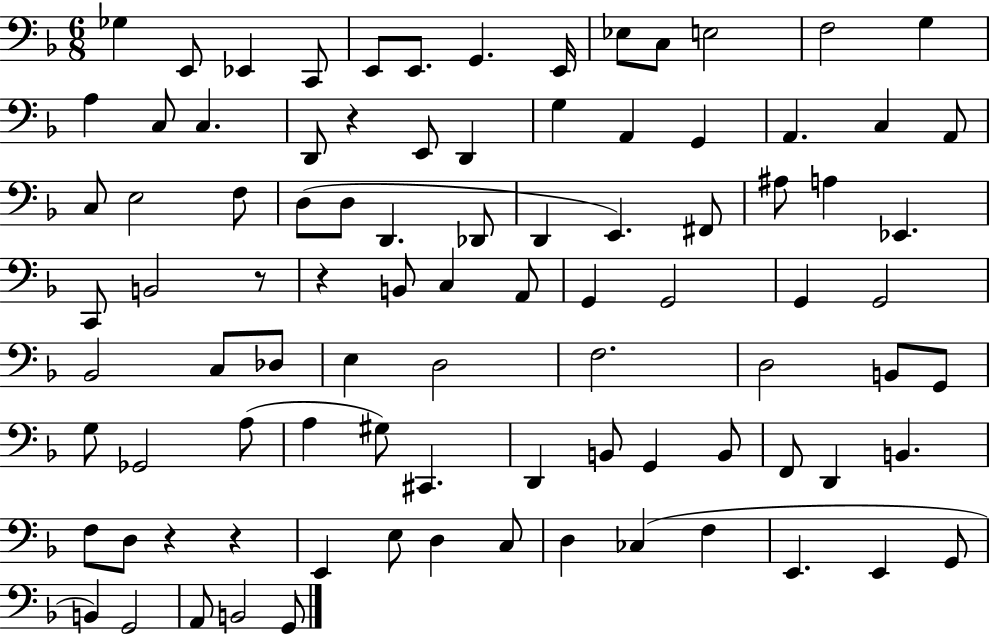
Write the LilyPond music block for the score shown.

{
  \clef bass
  \numericTimeSignature
  \time 6/8
  \key f \major
  ges4 e,8 ees,4 c,8 | e,8 e,8. g,4. e,16 | ees8 c8 e2 | f2 g4 | \break a4 c8 c4. | d,8 r4 e,8 d,4 | g4 a,4 g,4 | a,4. c4 a,8 | \break c8 e2 f8 | d8( d8 d,4. des,8 | d,4 e,4.) fis,8 | ais8 a4 ees,4. | \break c,8 b,2 r8 | r4 b,8 c4 a,8 | g,4 g,2 | g,4 g,2 | \break bes,2 c8 des8 | e4 d2 | f2. | d2 b,8 g,8 | \break g8 ges,2 a8( | a4 gis8) cis,4. | d,4 b,8 g,4 b,8 | f,8 d,4 b,4. | \break f8 d8 r4 r4 | e,4 e8 d4 c8 | d4 ces4( f4 | e,4. e,4 g,8 | \break b,4) g,2 | a,8 b,2 g,8 | \bar "|."
}